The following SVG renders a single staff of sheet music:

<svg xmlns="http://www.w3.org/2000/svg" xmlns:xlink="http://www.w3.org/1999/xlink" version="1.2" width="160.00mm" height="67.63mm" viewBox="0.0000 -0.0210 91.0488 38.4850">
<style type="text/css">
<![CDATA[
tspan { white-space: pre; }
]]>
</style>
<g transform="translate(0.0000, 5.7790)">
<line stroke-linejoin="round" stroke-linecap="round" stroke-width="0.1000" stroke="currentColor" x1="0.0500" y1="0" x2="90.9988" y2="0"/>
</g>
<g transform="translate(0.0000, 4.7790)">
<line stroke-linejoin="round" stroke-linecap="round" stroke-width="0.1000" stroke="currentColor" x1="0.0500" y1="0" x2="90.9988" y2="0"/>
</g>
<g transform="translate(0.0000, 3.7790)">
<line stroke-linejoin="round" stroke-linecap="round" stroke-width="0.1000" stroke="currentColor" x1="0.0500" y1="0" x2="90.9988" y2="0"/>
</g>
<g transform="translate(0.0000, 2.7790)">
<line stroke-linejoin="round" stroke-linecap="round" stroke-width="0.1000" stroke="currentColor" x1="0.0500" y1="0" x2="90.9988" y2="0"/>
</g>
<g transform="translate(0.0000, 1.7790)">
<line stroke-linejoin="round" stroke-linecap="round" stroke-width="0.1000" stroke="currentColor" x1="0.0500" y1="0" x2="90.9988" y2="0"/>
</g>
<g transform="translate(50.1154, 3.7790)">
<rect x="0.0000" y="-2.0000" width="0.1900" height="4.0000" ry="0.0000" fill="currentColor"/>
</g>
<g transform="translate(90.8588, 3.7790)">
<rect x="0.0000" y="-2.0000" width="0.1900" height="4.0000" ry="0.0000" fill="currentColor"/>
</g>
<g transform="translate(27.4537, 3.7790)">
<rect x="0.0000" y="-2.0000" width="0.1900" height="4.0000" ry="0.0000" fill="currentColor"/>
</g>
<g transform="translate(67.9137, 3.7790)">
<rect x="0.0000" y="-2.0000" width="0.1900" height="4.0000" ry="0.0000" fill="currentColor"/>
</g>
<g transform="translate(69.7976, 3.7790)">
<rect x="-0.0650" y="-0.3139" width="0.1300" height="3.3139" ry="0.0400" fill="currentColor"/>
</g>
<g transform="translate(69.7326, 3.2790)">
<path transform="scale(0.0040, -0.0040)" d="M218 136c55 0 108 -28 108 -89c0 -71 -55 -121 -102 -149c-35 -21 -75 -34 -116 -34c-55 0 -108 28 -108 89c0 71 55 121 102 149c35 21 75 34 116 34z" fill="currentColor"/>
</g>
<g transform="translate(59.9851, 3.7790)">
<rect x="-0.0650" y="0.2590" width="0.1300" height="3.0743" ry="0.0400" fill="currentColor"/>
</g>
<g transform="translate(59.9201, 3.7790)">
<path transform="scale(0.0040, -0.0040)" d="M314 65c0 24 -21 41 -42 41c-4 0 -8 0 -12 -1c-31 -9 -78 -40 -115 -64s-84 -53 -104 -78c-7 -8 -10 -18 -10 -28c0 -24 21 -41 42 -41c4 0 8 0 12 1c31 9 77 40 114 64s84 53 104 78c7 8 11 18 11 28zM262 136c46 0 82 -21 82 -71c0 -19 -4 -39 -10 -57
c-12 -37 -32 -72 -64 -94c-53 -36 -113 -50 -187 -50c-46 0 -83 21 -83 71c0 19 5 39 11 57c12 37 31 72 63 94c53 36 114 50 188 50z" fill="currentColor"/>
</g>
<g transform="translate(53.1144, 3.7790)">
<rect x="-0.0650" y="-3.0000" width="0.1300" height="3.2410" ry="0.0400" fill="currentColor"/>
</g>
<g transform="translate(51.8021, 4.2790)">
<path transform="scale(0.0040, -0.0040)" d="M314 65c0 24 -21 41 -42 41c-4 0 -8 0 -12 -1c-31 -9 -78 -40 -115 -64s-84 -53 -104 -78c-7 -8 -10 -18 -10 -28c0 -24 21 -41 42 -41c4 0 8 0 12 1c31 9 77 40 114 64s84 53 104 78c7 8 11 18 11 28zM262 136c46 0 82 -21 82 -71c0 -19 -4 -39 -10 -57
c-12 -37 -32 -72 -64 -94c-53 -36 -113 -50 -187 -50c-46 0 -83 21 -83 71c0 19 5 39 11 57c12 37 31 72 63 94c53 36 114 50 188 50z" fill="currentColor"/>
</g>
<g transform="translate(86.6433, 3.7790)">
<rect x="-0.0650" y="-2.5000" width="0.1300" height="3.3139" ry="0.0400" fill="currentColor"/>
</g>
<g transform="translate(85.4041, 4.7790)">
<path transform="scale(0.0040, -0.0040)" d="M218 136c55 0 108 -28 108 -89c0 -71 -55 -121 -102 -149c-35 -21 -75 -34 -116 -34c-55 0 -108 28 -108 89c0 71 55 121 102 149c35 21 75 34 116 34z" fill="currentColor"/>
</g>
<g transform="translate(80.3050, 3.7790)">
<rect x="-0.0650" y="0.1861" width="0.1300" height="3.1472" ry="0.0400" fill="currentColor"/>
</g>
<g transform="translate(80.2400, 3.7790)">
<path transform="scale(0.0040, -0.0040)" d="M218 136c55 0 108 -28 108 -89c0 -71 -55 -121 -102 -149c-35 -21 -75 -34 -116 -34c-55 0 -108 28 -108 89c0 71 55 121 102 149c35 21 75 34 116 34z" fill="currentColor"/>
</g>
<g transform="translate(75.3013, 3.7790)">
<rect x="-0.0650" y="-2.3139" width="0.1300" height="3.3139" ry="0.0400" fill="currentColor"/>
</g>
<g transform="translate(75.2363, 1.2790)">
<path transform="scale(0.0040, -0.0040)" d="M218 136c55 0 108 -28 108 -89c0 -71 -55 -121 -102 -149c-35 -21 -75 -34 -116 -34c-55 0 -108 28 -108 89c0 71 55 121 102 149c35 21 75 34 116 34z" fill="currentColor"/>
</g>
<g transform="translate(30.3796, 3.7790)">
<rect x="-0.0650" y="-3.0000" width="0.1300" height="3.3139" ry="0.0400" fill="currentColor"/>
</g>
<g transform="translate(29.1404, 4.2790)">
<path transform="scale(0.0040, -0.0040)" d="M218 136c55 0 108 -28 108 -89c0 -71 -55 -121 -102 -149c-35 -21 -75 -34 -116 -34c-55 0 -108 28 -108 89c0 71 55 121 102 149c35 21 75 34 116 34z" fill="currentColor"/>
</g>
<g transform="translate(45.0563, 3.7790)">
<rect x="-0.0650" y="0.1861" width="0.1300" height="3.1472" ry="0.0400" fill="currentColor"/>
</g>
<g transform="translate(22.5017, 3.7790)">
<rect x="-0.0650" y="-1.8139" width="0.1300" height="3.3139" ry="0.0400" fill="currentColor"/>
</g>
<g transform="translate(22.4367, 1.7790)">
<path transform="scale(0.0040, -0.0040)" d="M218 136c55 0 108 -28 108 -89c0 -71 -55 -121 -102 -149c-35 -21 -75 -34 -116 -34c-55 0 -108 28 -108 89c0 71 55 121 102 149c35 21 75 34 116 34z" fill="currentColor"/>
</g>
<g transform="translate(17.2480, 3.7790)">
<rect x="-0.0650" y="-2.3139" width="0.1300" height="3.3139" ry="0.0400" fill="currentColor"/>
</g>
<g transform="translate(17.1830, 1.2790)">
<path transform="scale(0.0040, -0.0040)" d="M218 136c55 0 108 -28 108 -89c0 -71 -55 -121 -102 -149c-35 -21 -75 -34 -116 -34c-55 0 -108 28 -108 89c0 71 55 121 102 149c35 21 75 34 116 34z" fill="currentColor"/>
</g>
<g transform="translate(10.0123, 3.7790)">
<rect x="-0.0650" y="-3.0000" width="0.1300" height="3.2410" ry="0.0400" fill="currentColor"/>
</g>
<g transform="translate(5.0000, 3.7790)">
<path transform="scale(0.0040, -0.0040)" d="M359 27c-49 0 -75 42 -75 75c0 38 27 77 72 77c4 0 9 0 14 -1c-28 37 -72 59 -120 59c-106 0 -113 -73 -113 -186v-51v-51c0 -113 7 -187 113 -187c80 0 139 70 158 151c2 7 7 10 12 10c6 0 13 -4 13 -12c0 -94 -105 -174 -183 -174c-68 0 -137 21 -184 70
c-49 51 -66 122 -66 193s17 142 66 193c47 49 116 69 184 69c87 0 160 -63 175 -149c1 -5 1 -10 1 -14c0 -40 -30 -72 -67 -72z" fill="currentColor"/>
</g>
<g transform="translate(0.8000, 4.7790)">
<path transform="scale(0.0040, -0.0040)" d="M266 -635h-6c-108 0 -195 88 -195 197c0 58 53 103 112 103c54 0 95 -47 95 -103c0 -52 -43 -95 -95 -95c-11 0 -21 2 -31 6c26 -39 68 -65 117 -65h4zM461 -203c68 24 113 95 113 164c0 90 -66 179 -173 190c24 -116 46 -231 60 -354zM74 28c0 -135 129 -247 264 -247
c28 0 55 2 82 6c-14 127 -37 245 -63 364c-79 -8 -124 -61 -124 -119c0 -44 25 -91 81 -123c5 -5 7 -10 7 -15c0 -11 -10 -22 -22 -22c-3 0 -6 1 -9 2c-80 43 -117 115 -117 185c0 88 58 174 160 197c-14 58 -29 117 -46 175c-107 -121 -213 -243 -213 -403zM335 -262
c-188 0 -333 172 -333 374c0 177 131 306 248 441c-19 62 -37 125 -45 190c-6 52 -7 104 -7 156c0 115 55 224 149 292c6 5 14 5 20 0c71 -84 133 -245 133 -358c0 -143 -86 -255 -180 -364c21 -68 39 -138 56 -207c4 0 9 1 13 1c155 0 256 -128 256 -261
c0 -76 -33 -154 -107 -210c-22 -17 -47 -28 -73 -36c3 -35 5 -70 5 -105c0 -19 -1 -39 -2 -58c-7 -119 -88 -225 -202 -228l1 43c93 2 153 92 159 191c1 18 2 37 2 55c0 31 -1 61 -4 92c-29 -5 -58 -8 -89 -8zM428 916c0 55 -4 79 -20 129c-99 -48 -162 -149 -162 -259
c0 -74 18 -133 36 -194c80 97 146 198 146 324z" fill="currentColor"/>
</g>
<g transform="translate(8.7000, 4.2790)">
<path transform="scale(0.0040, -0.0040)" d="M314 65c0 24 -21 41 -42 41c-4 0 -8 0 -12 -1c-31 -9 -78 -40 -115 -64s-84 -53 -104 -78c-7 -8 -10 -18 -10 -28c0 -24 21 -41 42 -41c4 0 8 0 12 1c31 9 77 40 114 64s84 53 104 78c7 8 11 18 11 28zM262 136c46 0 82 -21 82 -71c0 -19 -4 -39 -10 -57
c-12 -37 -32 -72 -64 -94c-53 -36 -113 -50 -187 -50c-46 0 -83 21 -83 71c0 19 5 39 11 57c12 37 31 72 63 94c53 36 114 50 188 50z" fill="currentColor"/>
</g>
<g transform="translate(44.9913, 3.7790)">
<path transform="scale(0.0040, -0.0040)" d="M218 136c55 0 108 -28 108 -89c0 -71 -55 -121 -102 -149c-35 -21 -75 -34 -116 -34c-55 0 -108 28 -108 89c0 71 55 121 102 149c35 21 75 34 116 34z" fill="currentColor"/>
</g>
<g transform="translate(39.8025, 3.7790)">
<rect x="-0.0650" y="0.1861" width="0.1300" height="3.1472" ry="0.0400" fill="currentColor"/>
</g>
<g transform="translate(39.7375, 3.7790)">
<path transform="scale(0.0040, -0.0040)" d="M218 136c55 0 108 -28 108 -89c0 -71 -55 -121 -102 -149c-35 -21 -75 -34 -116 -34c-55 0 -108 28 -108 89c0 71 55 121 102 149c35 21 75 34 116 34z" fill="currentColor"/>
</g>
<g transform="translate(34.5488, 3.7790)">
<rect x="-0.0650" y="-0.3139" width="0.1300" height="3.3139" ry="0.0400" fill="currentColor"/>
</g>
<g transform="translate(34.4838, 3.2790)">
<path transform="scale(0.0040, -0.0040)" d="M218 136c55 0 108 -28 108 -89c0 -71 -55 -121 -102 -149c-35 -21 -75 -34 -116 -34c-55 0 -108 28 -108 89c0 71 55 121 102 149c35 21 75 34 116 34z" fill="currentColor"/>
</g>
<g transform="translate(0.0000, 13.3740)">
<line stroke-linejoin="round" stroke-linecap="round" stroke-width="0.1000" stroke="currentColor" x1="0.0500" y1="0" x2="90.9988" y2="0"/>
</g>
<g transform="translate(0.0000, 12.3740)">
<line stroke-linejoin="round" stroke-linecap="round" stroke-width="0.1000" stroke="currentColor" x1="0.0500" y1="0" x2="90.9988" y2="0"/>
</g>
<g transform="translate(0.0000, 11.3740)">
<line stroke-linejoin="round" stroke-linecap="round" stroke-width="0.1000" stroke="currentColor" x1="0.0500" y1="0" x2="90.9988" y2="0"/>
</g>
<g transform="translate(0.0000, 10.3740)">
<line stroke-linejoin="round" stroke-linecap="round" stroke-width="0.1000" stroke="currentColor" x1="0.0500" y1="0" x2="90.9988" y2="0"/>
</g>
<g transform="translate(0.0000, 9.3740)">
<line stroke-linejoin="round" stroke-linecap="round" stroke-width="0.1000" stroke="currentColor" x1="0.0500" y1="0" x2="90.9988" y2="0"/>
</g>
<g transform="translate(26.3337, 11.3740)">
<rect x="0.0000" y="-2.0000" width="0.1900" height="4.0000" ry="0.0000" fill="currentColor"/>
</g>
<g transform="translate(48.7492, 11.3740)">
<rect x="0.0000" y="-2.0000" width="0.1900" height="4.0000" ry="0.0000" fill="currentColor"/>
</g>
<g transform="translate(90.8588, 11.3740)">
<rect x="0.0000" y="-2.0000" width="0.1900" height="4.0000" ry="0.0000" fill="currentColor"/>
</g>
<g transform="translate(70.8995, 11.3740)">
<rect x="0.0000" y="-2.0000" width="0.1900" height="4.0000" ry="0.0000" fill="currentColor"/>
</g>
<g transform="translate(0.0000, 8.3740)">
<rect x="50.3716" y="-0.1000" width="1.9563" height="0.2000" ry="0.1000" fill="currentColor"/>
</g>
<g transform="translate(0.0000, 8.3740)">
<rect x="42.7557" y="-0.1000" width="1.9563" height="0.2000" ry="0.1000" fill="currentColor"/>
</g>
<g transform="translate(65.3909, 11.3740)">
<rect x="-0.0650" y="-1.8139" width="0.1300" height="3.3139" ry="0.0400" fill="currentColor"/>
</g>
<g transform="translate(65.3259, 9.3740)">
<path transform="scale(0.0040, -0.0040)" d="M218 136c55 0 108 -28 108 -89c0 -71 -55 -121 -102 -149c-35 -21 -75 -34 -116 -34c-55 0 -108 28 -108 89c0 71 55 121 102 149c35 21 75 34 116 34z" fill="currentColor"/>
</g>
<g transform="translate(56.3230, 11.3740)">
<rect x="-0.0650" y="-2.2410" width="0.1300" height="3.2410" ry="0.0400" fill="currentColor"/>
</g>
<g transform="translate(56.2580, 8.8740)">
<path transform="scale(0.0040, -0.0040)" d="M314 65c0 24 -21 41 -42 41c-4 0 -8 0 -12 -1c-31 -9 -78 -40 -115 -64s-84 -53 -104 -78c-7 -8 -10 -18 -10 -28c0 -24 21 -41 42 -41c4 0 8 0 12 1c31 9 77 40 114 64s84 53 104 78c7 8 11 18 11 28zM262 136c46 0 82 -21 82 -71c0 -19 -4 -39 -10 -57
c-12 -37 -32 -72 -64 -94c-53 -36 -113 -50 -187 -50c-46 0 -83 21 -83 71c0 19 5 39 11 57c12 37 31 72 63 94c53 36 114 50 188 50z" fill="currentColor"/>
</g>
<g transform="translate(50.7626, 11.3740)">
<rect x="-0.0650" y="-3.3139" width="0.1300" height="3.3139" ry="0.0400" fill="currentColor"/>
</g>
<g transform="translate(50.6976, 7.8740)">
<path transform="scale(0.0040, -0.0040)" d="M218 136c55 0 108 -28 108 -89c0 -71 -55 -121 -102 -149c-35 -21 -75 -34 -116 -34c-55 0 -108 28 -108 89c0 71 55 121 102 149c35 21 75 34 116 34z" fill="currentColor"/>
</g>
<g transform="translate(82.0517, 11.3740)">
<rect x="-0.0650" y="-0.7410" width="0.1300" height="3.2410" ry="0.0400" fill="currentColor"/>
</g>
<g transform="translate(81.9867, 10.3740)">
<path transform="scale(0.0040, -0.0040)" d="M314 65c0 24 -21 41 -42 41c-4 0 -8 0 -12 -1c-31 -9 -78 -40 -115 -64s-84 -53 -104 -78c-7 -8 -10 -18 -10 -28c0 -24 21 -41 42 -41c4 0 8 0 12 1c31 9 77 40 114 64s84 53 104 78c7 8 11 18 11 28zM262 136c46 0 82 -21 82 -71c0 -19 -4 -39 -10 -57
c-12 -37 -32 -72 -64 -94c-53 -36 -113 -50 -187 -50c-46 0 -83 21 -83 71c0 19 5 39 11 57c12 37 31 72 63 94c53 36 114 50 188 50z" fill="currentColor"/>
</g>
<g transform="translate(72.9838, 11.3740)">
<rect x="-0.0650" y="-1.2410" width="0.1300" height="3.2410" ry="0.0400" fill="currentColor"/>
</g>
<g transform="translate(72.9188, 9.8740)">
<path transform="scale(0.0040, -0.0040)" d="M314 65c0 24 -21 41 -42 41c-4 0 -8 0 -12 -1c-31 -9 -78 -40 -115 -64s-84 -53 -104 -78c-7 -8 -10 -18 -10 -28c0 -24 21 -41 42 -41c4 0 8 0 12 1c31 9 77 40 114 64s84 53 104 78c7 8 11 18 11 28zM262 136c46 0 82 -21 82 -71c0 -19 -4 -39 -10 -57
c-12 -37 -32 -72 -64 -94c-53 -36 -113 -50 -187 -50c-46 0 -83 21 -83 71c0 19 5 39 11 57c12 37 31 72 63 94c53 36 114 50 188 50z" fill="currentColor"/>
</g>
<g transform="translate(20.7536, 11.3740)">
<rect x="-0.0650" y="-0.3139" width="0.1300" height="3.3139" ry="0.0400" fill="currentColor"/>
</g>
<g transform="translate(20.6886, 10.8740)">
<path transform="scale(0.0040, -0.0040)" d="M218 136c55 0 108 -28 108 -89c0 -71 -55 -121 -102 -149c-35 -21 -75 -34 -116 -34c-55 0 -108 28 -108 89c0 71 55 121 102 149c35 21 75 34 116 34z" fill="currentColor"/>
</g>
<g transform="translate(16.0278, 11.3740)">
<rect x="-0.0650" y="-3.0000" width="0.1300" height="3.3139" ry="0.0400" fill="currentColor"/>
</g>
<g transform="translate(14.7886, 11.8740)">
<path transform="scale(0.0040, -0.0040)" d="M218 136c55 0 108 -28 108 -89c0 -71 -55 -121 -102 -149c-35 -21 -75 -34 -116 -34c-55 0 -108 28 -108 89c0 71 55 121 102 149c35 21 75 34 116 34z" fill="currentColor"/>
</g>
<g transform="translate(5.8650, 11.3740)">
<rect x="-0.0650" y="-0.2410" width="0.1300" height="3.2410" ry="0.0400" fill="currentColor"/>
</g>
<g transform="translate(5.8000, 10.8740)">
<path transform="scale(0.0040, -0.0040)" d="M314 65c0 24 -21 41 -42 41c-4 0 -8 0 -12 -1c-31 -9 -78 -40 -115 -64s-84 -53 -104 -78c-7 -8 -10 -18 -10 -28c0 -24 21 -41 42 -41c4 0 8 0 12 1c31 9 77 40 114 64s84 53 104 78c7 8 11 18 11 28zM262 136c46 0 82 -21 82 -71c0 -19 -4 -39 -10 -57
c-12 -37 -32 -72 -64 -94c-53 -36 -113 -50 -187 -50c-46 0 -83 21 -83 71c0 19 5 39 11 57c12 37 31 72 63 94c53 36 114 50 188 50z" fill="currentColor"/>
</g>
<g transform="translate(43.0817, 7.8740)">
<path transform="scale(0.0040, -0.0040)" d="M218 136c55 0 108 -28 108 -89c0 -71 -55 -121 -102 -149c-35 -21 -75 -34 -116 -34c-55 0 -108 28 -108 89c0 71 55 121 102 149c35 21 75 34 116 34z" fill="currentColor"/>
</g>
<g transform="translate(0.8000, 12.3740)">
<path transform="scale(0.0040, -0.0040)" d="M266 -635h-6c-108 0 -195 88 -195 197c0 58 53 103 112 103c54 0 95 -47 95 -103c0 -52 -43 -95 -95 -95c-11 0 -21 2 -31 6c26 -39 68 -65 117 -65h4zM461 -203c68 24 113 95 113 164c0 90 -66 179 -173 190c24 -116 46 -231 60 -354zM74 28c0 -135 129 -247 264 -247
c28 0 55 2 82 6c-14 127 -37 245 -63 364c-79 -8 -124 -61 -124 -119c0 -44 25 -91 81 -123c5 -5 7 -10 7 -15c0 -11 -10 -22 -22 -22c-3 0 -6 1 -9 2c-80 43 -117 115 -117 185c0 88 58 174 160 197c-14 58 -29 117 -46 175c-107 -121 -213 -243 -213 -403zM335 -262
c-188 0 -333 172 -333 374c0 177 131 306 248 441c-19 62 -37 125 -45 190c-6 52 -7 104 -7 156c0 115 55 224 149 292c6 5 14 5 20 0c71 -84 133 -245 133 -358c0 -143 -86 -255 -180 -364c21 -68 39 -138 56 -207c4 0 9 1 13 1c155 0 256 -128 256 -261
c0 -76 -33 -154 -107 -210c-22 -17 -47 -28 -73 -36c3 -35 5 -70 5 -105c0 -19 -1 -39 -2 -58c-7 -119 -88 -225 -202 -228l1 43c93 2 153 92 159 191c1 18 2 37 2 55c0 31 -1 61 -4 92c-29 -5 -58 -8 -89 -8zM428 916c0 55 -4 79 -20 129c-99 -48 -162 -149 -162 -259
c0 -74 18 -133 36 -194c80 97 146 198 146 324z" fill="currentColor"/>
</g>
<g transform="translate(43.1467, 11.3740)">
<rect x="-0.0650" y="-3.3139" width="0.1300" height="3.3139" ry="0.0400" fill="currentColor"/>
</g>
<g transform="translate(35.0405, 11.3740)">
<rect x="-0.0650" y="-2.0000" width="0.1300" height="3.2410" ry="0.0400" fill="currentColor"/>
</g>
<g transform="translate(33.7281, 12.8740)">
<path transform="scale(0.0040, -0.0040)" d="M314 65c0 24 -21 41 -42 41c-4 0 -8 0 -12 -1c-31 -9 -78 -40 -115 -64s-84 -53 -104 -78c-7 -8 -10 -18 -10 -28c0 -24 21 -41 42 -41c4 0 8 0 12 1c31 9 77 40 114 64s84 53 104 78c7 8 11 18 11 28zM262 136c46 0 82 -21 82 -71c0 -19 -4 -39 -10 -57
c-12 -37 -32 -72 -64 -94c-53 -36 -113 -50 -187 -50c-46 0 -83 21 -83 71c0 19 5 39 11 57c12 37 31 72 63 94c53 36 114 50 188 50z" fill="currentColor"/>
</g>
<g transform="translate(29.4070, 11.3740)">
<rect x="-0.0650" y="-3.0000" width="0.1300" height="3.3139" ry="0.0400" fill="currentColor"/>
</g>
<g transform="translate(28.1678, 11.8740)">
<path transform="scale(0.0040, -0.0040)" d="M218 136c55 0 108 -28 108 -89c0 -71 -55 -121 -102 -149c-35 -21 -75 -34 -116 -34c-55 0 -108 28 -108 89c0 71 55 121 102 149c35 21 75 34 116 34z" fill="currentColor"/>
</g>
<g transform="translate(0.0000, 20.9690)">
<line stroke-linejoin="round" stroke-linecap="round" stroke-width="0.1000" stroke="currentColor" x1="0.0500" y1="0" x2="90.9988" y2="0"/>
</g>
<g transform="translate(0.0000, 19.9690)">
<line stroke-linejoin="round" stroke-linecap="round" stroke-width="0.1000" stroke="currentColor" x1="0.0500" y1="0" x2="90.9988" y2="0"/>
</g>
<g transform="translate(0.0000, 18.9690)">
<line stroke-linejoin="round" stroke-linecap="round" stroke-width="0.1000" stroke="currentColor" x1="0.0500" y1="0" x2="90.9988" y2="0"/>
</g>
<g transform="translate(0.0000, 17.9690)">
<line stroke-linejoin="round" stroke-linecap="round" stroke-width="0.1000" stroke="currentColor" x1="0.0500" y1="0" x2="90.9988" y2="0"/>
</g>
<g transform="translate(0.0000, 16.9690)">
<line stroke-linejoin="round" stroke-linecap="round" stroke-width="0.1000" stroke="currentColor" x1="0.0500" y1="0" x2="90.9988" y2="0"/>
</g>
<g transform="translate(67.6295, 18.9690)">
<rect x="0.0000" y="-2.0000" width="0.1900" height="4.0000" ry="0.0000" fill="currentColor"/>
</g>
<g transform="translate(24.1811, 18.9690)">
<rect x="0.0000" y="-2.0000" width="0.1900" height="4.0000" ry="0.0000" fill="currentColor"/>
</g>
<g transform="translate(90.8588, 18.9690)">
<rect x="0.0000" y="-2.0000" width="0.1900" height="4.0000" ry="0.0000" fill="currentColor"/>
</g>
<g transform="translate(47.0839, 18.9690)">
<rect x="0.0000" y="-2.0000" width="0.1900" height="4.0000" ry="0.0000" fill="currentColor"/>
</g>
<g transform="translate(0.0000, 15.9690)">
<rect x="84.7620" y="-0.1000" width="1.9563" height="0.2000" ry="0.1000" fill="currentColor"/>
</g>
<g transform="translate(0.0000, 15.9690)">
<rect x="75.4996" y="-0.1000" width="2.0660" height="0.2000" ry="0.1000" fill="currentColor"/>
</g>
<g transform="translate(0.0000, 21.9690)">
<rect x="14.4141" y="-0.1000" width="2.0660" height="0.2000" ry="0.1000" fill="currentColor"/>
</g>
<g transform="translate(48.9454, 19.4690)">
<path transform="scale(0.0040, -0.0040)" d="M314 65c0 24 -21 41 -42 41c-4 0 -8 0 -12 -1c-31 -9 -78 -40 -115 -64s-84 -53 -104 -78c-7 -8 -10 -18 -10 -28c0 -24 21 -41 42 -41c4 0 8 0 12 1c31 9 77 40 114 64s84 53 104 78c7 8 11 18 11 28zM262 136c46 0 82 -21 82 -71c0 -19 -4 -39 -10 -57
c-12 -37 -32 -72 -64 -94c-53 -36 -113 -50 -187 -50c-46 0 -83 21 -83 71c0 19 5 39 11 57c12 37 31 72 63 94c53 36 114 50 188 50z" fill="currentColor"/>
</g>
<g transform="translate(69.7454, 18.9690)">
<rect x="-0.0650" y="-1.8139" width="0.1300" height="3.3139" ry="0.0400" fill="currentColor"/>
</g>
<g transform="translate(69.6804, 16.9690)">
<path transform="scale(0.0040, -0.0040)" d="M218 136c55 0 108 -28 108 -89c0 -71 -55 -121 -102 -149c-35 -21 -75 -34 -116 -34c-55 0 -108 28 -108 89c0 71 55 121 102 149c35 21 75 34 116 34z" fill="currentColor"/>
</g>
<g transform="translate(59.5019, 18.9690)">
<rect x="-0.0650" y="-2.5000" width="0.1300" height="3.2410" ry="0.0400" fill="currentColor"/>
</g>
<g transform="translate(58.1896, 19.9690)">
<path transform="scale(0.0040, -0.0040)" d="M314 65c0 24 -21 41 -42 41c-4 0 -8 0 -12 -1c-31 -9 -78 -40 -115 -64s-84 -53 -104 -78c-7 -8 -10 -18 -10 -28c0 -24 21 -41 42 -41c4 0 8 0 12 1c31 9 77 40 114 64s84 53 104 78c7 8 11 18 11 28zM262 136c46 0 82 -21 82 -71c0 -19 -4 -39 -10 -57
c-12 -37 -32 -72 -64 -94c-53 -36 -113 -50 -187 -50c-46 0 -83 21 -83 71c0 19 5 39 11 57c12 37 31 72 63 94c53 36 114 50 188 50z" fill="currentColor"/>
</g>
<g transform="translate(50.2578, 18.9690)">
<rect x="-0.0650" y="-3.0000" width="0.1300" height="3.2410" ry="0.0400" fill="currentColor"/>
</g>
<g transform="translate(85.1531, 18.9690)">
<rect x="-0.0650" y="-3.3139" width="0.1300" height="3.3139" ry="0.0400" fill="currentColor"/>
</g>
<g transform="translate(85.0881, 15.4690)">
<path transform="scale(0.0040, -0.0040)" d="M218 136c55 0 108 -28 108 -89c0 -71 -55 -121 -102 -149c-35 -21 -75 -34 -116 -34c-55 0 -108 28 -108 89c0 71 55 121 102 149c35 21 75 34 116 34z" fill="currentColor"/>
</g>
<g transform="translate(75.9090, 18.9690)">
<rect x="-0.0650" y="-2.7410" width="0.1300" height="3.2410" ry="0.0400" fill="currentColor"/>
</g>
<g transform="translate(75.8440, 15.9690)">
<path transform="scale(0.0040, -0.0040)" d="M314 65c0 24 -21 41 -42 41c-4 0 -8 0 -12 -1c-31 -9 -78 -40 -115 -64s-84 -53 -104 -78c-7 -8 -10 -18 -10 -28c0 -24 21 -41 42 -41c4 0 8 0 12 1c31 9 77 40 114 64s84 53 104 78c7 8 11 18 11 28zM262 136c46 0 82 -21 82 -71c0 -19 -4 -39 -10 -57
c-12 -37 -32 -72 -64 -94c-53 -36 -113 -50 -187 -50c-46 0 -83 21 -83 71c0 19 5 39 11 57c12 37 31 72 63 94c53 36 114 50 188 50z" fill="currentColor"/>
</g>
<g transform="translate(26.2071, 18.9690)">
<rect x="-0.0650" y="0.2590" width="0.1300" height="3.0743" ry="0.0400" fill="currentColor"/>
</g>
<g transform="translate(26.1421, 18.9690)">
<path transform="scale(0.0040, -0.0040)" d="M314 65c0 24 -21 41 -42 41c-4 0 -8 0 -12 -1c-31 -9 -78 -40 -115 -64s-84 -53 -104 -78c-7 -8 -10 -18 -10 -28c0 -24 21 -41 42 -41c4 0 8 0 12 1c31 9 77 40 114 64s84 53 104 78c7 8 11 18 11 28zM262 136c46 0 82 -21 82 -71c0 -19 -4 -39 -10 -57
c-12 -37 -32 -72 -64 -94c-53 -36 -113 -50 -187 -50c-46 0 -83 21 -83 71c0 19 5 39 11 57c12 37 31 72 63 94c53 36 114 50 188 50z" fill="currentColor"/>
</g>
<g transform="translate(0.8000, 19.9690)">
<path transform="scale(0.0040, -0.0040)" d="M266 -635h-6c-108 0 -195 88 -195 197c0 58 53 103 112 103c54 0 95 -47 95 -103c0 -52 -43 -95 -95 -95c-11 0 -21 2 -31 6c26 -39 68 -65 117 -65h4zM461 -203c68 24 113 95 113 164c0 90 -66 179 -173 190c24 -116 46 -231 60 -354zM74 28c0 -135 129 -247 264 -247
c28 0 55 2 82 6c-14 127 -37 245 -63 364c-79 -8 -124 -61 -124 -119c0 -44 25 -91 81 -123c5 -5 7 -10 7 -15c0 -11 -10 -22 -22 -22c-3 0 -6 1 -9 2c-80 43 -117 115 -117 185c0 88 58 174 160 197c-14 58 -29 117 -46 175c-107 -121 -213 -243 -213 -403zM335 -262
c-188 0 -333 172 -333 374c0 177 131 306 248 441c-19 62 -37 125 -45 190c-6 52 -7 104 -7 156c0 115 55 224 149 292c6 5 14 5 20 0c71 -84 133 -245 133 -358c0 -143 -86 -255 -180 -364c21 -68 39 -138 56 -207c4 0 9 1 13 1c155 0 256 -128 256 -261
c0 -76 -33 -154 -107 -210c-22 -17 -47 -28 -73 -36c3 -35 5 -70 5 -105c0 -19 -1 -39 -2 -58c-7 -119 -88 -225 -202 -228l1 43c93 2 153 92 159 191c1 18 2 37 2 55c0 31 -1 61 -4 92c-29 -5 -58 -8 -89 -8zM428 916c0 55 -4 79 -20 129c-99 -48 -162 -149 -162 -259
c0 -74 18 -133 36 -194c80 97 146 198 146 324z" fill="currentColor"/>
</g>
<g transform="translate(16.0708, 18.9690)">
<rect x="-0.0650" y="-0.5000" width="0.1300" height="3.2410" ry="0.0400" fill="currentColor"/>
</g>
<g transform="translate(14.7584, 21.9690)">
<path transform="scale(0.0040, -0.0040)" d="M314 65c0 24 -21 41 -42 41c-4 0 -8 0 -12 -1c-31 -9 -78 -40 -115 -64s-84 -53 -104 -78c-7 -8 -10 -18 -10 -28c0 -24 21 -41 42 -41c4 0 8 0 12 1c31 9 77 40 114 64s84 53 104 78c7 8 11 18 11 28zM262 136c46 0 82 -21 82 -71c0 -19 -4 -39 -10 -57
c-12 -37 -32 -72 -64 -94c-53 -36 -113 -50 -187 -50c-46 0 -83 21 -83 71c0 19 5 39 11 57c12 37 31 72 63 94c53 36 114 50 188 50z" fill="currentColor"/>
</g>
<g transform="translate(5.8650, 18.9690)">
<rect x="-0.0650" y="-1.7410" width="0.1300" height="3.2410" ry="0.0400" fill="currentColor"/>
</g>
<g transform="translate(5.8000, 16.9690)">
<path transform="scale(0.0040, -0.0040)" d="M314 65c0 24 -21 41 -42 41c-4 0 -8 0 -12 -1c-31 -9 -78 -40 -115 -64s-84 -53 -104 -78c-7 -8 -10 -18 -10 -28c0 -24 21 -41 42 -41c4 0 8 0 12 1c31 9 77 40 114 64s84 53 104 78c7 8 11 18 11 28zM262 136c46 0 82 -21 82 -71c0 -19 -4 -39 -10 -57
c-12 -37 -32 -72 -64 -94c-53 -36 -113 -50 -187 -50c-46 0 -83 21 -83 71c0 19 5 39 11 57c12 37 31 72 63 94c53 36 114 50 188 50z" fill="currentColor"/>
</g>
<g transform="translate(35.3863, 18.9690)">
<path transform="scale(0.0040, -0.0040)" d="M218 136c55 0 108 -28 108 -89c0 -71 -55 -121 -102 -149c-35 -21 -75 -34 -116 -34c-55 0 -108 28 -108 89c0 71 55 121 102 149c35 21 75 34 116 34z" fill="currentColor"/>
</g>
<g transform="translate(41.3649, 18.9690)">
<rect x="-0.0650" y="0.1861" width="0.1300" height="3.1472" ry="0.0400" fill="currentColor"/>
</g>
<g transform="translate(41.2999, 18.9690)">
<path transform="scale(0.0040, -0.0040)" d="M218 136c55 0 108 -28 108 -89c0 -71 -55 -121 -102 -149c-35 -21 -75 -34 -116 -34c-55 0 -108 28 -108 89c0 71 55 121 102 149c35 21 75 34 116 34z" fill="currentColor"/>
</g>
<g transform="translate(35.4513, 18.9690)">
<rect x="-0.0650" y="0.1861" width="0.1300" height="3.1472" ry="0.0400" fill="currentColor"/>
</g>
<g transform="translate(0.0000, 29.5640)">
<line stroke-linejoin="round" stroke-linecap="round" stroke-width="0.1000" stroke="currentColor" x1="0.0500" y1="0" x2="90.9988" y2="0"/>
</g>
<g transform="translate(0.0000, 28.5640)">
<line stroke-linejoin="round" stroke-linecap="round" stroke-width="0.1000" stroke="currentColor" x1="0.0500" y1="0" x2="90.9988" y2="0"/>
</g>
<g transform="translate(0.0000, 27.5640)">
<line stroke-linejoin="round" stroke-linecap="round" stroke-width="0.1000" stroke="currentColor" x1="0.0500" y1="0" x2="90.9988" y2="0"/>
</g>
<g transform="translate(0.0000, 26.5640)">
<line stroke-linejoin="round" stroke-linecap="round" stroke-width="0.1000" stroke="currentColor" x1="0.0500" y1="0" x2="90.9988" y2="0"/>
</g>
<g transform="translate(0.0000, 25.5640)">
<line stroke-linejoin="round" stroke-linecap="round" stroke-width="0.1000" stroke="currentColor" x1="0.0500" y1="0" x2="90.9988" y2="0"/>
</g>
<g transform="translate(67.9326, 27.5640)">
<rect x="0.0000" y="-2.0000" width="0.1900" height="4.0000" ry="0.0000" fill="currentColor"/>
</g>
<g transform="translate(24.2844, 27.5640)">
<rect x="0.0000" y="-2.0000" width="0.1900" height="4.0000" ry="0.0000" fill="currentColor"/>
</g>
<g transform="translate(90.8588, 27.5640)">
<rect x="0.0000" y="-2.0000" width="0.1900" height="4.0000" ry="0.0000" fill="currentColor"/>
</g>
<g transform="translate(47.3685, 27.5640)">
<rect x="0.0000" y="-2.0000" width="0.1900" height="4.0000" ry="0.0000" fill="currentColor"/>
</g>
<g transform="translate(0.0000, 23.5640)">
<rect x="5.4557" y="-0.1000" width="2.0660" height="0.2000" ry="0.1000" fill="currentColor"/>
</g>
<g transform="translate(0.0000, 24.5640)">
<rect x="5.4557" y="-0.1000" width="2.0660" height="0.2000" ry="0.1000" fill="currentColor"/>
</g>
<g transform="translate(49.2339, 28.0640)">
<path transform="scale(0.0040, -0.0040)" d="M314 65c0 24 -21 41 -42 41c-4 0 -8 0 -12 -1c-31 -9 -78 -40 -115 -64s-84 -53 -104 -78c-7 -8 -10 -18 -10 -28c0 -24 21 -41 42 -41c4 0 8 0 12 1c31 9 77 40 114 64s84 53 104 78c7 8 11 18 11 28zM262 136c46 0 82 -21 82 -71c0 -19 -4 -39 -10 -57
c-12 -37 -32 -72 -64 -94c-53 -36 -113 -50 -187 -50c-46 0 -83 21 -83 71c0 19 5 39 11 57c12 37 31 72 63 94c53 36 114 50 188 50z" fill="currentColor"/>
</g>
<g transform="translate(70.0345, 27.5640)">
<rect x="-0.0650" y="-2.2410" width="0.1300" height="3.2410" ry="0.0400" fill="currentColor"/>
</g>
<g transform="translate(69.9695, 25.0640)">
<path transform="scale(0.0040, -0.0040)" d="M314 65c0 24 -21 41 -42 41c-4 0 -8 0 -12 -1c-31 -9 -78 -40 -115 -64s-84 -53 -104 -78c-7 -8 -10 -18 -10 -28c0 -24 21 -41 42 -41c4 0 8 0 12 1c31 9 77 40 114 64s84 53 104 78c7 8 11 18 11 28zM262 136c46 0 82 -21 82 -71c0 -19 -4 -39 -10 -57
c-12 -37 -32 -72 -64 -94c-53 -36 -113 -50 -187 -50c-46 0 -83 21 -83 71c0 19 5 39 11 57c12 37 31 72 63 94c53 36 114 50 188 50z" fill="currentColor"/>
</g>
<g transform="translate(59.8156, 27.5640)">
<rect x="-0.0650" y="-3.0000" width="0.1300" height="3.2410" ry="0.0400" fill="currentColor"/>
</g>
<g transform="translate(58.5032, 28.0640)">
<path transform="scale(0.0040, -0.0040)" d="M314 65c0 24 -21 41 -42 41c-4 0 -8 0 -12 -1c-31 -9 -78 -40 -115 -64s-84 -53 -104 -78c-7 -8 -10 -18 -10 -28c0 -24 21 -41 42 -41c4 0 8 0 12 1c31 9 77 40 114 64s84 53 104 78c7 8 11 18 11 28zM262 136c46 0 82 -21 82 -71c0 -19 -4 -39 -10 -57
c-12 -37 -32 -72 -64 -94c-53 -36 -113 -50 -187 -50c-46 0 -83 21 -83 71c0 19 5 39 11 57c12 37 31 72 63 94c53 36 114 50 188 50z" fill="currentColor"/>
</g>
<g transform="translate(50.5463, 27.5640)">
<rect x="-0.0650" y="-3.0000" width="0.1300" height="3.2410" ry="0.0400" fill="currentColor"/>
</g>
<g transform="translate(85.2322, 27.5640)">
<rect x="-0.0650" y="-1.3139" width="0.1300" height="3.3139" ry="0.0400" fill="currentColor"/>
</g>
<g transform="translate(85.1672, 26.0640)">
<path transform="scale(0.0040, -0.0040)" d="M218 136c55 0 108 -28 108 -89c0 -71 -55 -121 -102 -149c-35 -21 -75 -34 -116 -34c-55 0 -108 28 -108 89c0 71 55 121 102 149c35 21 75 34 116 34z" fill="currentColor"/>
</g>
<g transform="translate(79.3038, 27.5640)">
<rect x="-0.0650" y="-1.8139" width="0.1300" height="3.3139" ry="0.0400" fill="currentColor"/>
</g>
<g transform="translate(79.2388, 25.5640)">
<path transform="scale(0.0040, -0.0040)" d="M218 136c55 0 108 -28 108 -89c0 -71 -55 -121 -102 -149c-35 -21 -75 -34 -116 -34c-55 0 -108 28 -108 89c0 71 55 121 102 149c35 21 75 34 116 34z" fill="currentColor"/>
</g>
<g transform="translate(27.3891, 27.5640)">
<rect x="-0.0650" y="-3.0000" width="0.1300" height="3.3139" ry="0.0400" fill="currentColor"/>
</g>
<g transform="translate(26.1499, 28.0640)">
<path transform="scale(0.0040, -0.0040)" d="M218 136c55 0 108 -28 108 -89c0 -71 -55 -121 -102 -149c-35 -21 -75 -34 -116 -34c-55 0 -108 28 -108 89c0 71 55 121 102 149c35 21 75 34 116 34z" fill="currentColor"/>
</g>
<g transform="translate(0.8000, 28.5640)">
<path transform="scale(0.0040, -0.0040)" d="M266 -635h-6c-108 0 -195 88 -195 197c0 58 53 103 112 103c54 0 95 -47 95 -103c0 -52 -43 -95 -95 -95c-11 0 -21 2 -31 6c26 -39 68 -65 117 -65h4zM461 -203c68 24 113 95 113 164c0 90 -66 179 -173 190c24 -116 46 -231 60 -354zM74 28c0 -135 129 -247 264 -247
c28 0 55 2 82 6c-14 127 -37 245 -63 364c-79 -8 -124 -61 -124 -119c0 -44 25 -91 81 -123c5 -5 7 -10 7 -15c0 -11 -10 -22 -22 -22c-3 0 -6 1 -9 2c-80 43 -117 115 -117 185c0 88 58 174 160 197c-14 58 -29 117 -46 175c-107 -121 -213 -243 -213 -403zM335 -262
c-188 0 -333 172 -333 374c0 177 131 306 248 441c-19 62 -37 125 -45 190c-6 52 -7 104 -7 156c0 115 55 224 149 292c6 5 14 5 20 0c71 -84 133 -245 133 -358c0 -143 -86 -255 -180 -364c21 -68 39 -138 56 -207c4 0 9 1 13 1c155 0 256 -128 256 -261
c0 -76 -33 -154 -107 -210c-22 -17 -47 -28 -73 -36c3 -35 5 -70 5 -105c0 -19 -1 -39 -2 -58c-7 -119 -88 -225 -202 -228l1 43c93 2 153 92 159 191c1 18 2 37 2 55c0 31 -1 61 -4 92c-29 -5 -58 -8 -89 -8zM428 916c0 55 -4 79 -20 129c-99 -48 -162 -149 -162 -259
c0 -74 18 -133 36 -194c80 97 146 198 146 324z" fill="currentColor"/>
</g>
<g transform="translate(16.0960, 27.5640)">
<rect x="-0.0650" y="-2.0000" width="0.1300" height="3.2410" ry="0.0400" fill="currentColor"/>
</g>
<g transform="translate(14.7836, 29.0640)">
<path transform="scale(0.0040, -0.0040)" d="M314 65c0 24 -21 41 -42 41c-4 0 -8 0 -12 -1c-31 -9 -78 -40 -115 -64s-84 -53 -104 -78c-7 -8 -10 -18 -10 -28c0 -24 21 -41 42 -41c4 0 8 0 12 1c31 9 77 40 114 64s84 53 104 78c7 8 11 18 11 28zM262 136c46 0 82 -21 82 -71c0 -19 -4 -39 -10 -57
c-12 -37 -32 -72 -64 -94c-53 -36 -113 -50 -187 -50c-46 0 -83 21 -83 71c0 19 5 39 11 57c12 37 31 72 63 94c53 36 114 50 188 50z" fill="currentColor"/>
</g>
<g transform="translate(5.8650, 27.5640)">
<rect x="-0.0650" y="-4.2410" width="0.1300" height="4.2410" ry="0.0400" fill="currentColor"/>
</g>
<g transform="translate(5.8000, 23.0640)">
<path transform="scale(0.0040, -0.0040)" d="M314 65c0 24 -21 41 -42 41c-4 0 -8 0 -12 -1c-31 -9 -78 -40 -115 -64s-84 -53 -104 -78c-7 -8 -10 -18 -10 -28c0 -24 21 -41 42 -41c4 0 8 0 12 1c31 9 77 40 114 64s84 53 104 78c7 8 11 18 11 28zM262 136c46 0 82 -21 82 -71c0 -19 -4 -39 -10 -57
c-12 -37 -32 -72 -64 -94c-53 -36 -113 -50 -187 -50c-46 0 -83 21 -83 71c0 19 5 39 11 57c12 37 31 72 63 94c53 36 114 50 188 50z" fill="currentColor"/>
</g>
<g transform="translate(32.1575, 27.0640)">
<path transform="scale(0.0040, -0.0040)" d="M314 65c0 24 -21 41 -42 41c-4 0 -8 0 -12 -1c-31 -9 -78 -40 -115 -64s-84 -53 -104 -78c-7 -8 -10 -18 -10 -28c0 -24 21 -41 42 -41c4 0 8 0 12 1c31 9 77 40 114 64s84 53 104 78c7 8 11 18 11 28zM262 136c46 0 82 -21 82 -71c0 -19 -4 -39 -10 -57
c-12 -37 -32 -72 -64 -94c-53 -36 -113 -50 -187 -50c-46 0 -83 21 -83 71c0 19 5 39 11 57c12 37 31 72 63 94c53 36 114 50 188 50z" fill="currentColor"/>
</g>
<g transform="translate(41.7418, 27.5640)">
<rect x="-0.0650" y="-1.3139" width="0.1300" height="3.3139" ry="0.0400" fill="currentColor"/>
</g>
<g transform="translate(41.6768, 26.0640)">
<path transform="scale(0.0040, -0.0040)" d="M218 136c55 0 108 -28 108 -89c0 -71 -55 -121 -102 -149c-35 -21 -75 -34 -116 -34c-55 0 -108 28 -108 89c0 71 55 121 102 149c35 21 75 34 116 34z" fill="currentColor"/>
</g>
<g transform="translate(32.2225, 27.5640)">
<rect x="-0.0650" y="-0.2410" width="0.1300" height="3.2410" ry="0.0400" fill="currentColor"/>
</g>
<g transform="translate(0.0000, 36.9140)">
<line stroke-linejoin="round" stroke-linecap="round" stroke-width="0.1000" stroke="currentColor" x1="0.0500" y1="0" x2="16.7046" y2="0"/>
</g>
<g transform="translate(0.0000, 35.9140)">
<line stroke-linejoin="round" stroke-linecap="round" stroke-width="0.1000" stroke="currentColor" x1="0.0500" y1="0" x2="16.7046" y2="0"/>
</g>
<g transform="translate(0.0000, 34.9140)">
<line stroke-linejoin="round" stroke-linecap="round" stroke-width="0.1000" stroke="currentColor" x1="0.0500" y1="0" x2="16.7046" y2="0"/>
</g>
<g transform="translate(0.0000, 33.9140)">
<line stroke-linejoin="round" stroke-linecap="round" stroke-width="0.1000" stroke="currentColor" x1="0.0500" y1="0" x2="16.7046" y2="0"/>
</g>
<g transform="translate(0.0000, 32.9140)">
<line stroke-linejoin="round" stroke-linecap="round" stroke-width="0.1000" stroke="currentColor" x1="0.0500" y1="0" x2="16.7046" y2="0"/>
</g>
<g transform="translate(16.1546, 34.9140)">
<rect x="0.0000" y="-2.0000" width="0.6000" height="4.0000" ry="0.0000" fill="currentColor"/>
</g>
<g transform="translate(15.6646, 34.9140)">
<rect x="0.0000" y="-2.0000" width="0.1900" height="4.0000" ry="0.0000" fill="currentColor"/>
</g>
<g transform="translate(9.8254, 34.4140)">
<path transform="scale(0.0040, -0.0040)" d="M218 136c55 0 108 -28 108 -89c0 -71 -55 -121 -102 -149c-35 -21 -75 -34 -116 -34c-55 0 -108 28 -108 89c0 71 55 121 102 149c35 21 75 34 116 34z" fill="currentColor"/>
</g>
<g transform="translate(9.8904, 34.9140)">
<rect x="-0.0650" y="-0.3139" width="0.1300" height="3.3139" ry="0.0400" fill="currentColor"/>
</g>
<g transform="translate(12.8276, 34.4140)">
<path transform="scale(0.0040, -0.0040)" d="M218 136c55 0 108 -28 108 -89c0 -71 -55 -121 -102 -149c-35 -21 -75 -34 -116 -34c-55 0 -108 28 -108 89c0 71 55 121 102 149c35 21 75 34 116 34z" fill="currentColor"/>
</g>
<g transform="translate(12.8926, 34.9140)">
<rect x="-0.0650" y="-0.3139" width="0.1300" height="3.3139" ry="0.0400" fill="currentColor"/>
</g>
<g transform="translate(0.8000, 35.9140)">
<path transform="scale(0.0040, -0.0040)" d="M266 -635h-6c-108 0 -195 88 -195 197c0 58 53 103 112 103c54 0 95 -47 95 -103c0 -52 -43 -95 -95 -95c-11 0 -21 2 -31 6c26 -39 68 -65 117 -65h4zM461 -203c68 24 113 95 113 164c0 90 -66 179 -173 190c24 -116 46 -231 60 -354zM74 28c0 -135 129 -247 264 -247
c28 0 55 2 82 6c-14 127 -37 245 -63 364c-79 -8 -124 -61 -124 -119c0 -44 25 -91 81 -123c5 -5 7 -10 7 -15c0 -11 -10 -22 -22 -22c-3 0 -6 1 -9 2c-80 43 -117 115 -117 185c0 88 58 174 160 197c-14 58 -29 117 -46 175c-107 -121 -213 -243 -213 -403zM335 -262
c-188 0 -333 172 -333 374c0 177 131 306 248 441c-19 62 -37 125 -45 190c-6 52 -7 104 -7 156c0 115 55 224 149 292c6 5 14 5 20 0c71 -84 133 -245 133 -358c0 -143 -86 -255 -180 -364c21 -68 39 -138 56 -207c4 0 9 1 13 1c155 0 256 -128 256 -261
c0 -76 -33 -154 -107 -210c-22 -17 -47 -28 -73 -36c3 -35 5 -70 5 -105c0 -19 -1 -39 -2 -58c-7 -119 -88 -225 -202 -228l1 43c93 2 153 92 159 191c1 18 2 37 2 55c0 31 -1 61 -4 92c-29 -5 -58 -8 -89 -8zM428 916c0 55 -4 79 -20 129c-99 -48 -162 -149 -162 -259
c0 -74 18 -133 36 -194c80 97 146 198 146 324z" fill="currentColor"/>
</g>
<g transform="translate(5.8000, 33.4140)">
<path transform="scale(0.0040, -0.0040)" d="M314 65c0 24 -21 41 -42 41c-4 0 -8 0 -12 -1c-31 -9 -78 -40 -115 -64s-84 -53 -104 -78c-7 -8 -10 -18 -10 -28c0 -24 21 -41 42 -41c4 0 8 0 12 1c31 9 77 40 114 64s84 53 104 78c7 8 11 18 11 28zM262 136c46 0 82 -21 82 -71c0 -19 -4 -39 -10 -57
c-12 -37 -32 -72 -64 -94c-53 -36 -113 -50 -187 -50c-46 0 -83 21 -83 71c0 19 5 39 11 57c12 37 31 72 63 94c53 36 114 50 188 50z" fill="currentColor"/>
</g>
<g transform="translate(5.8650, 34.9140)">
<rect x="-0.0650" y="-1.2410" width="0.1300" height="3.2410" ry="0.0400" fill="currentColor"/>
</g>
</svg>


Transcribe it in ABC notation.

X:1
T:
M:C
L:1/8
K:C
A4 g2 f2 | A2 c2 B2 B2 | A4 B4 | c2 g2 B2 G2 |
c4 A2 c2 | A2 F4 b2 | b2 g4 f2 | e4 d4 |
f4 C4 | B4 B2 B2 | A4 G4 | f2 a4 b2 |
d'4 F4 | A2 c4 e2 | A4 A4 | g4 f2 e2 |
e4 c2 c2 |]